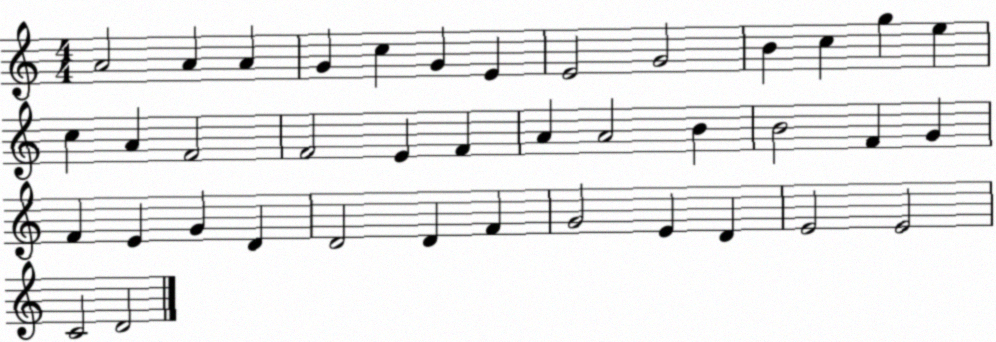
X:1
T:
M:4/4
L:1/8
K:C
A4 A2 A2 | G2 c2 G2 E2 | E4 G4 | B2 c2 g2 e2 |
c2 A2 F4 | F4 E2 F2 | A2 A4 B2 | B4 F2 G2 |
F2 E2 G2 D2 | D4 D2 F2 | G4 E2 D2 | E4 E4 |
C4 D4 |]